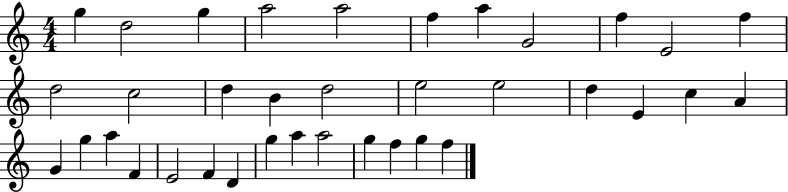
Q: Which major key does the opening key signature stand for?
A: C major